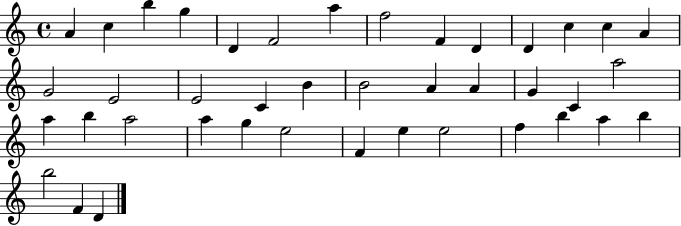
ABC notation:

X:1
T:
M:C
L:1/8
K:C
A2 c2 b2 g2 | D2 F4 a2 | f4 F2 D2 | D2 c2 c2 A2 |
G4 E4 | E4 C2 B2 | B4 A2 A2 | G2 C2 a4 |
a2 b2 a4 | a2 g2 e4 | F2 e2 e4 | f2 b2 a2 b2 |
b4 F2 D2 |]